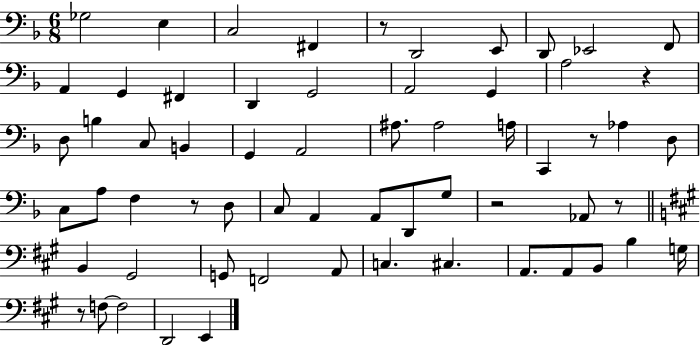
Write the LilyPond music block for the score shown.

{
  \clef bass
  \numericTimeSignature
  \time 6/8
  \key f \major
  ges2 e4 | c2 fis,4 | r8 d,2 e,8 | d,8 ees,2 f,8 | \break a,4 g,4 fis,4 | d,4 g,2 | a,2 g,4 | a2 r4 | \break d8 b4 c8 b,4 | g,4 a,2 | ais8. ais2 a16 | c,4 r8 aes4 d8 | \break c8 a8 f4 r8 d8 | c8 a,4 a,8 d,8 g8 | r2 aes,8 r8 | \bar "||" \break \key a \major b,4 gis,2 | g,8 f,2 a,8 | c4. cis4. | a,8. a,8 b,8 b4 g16 | \break r8 f8~ f2 | d,2 e,4 | \bar "|."
}